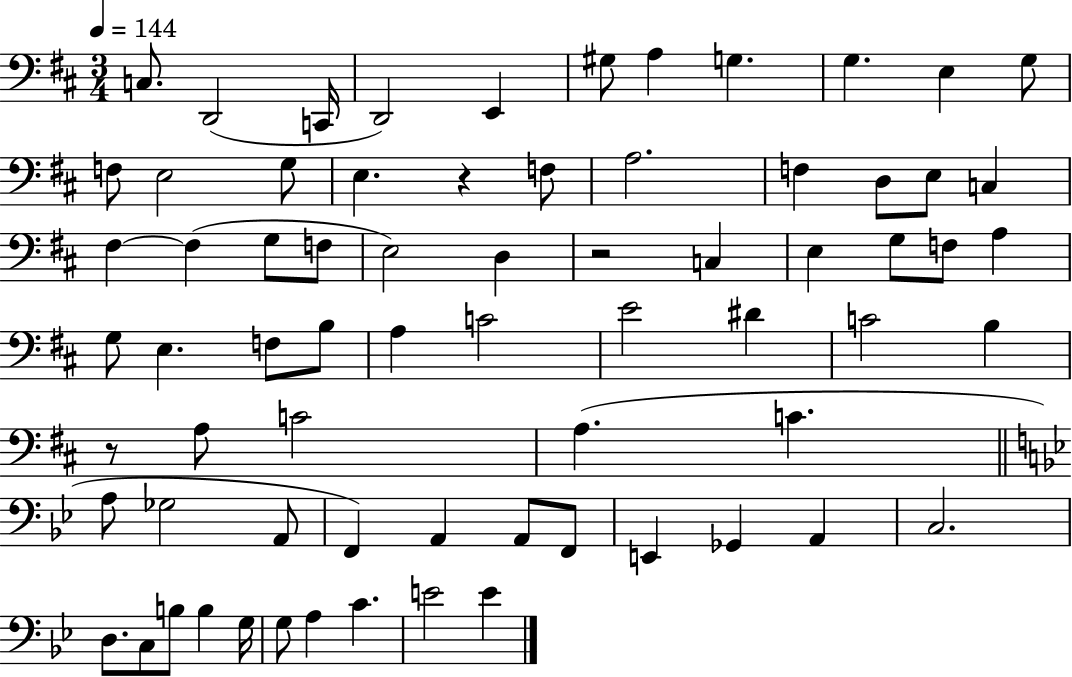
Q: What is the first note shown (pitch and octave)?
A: C3